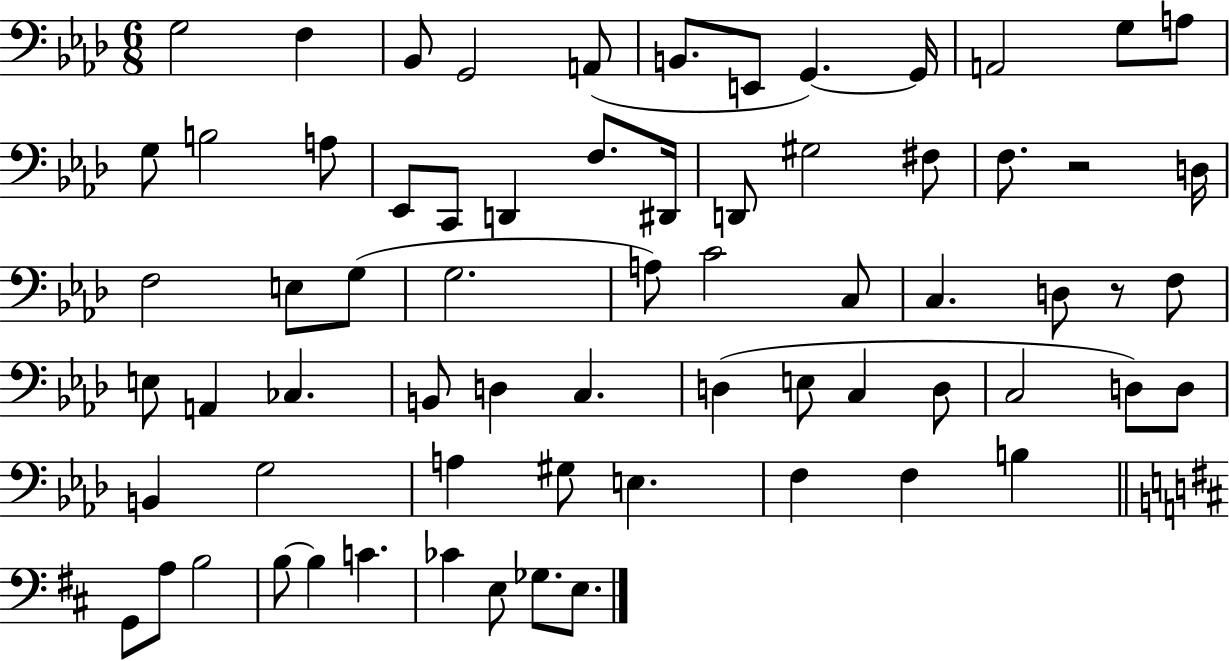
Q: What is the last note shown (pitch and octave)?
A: E3